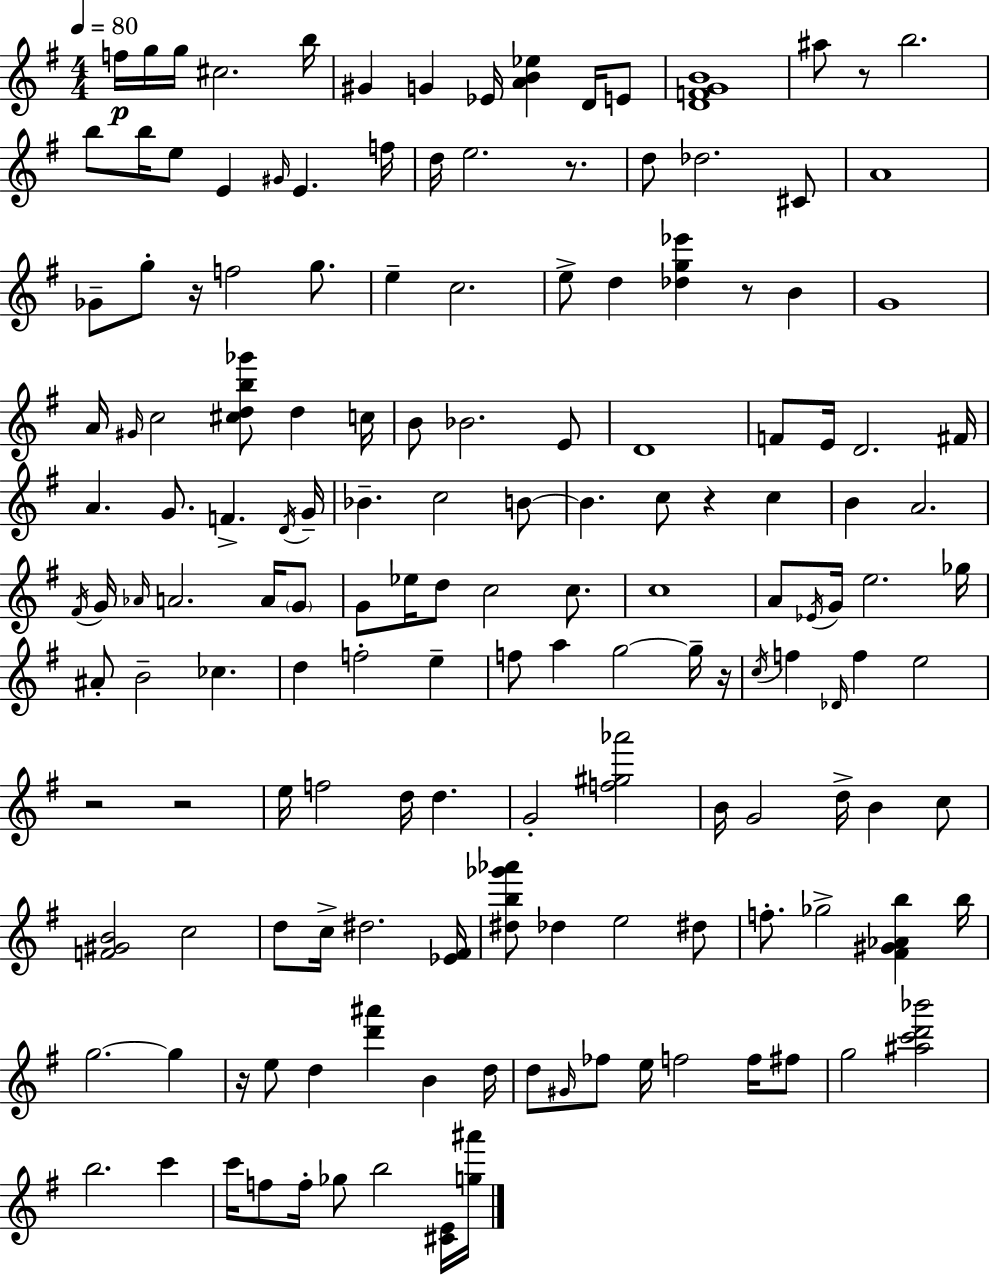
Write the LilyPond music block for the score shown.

{
  \clef treble
  \numericTimeSignature
  \time 4/4
  \key g \major
  \tempo 4 = 80
  f''16\p g''16 g''16 cis''2. b''16 | gis'4 g'4 ees'16 <a' b' ees''>4 d'16 e'8 | <d' f' g' b'>1 | ais''8 r8 b''2. | \break b''8 b''16 e''8 e'4 \grace { gis'16 } e'4. f''16 | d''16 e''2. r8. | d''8 des''2. cis'8 | a'1 | \break ges'8-- g''8-. r16 f''2 g''8. | e''4-- c''2. | e''8-> d''4 <des'' g'' ees'''>4 r8 b'4 | g'1 | \break a'16 \grace { gis'16 } c''2 <cis'' d'' b'' ges'''>8 d''4 c''16 | b'8 bes'2. e'8 | d'1 | f'8 e'16 d'2. fis'16 | \break a'4. g'8. f'4.-> \acciaccatura { d'16 } g'16-- | bes'4.-- c''2 b'8~ | b'4. c''8 r4 c''4 | b'4 a'2. | \break \acciaccatura { fis'16 } g'16 \grace { aes'16 } a'2. a'16 \parenthesize g'8 | g'8 ees''16 d''8 c''2 c''8. | c''1 | a'8 \acciaccatura { ees'16 } g'16 e''2. ges''16 | \break ais'8-. b'2-- ces''4. | d''4 f''2-. e''4-- | f''8 a''4 g''2~ g''16-- r16 | \acciaccatura { c''16 } f''4 \grace { des'16 } f''4 e''2 | \break r2 r2 | e''16 f''2 d''16 d''4. | g'2-. <f'' gis'' aes'''>2 | b'16 g'2 d''16-> b'4 c''8 | \break <f' gis' b'>2 c''2 | d''8 c''16-> dis''2. <ees' fis'>16 | <dis'' b'' ges''' aes'''>8 des''4 e''2 dis''8 | f''8.-. ges''2-> <fis' gis' aes' b''>4 b''16 | \break g''2.~ g''4 | r16 e''8 d''4 <d''' ais'''>4 b'4 d''16 | d''8 \grace { gis'16 } fes''8 e''16 f''2 f''16 fis''8 | g''2 <ais'' c''' d''' bes'''>2 | \break b''2. c'''4 | c'''16 f''8 f''16-. ges''8 b''2 <cis' e'>16 <g'' ais'''>16 | \bar "|."
}